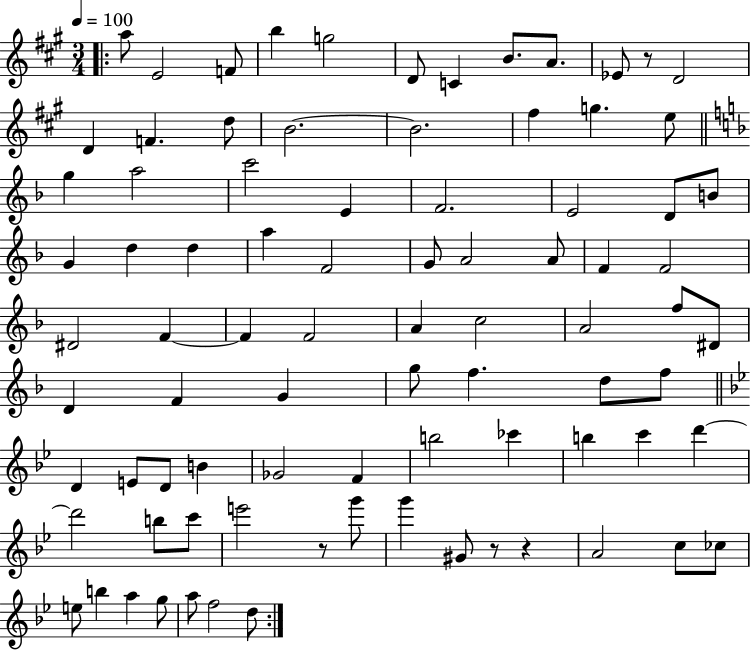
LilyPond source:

{
  \clef treble
  \numericTimeSignature
  \time 3/4
  \key a \major
  \tempo 4 = 100
  \repeat volta 2 { \bar ".|:" a''8 e'2 f'8 | b''4 g''2 | d'8 c'4 b'8. a'8. | ees'8 r8 d'2 | \break d'4 f'4. d''8 | b'2.~ | b'2. | fis''4 g''4. e''8 | \break \bar "||" \break \key d \minor g''4 a''2 | c'''2 e'4 | f'2. | e'2 d'8 b'8 | \break g'4 d''4 d''4 | a''4 f'2 | g'8 a'2 a'8 | f'4 f'2 | \break dis'2 f'4~ | f'4 f'2 | a'4 c''2 | a'2 f''8 dis'8 | \break d'4 f'4 g'4 | g''8 f''4. d''8 f''8 | \bar "||" \break \key g \minor d'4 e'8 d'8 b'4 | ges'2 f'4 | b''2 ces'''4 | b''4 c'''4 d'''4~ | \break d'''2 b''8 c'''8 | e'''2 r8 g'''8 | g'''4 gis'8 r8 r4 | a'2 c''8 ces''8 | \break e''8 b''4 a''4 g''8 | a''8 f''2 d''8 | }
}